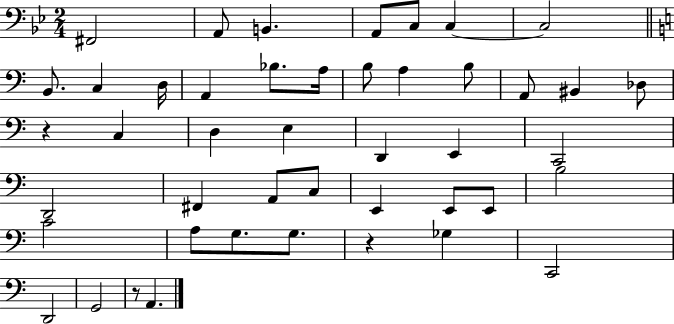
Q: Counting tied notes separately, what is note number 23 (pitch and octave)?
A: D2